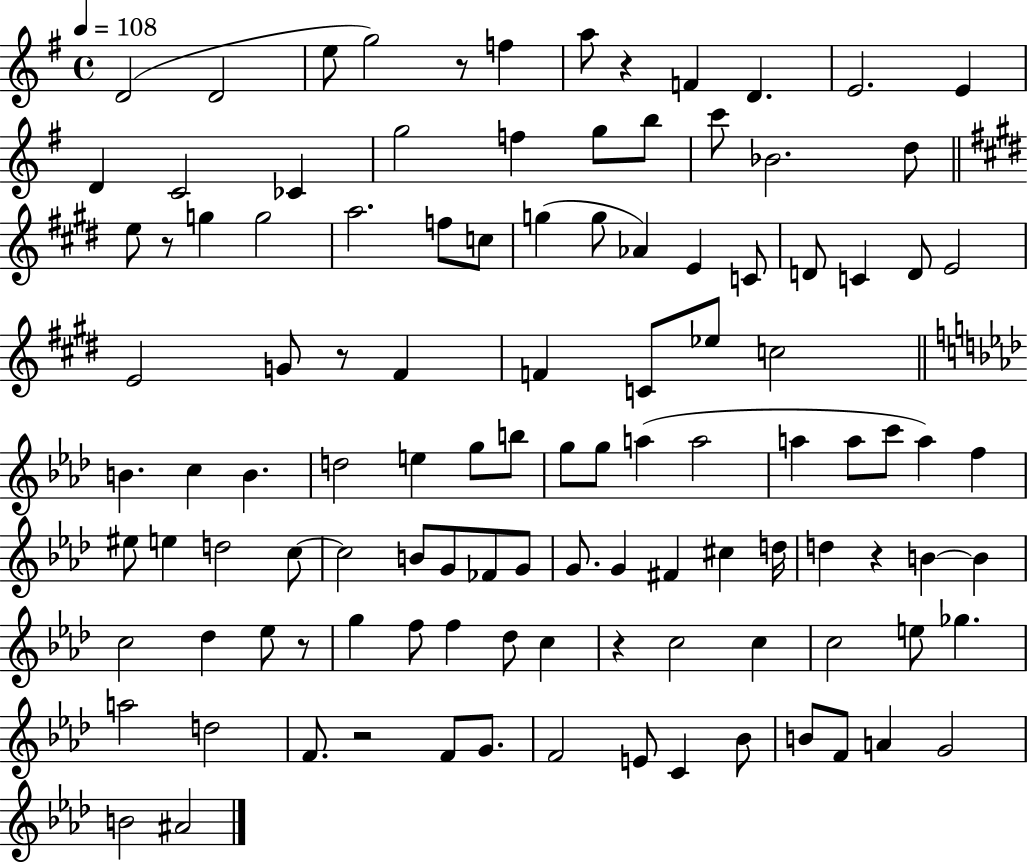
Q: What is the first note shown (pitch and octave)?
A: D4